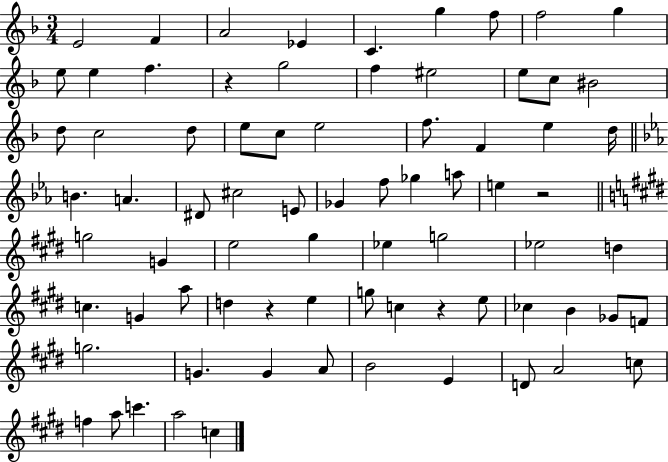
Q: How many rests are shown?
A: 4